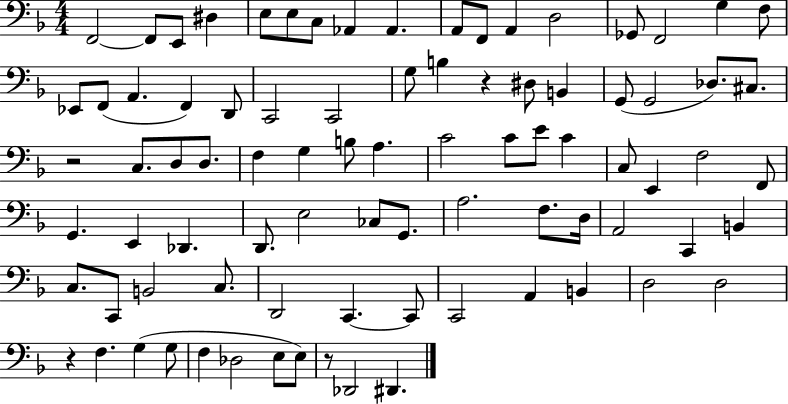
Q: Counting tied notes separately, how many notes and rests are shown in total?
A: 85